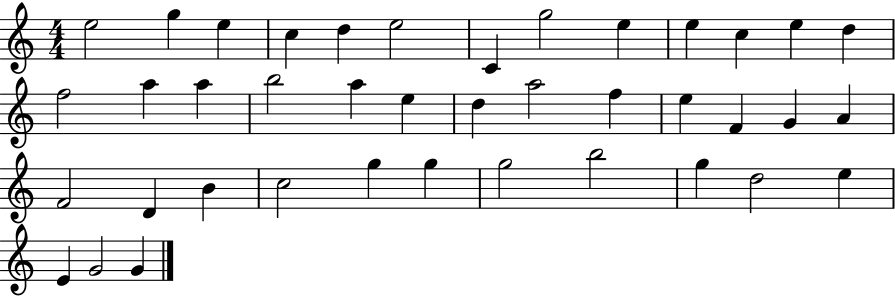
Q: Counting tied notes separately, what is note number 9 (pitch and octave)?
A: E5